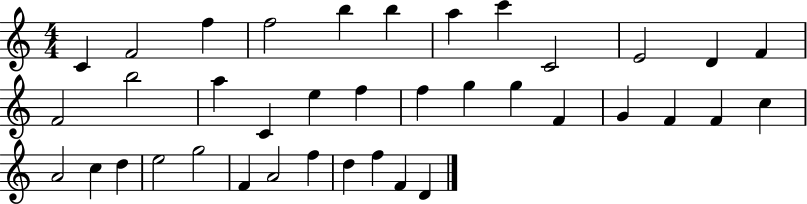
C4/q F4/h F5/q F5/h B5/q B5/q A5/q C6/q C4/h E4/h D4/q F4/q F4/h B5/h A5/q C4/q E5/q F5/q F5/q G5/q G5/q F4/q G4/q F4/q F4/q C5/q A4/h C5/q D5/q E5/h G5/h F4/q A4/h F5/q D5/q F5/q F4/q D4/q